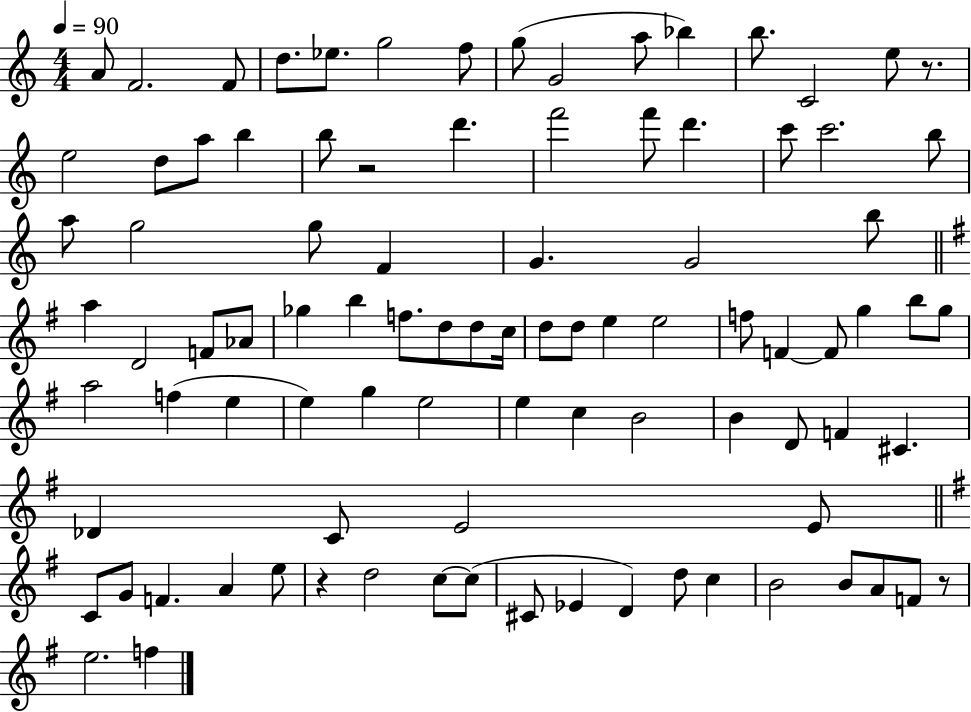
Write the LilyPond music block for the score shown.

{
  \clef treble
  \numericTimeSignature
  \time 4/4
  \key c \major
  \tempo 4 = 90
  a'8 f'2. f'8 | d''8. ees''8. g''2 f''8 | g''8( g'2 a''8 bes''4) | b''8. c'2 e''8 r8. | \break e''2 d''8 a''8 b''4 | b''8 r2 d'''4. | f'''2 f'''8 d'''4. | c'''8 c'''2. b''8 | \break a''8 g''2 g''8 f'4 | g'4. g'2 b''8 | \bar "||" \break \key g \major a''4 d'2 f'8 aes'8 | ges''4 b''4 f''8. d''8 d''8 c''16 | d''8 d''8 e''4 e''2 | f''8 f'4~ f'8 g''4 b''8 g''8 | \break a''2 f''4( e''4 | e''4) g''4 e''2 | e''4 c''4 b'2 | b'4 d'8 f'4 cis'4. | \break des'4 c'8 e'2 e'8 | \bar "||" \break \key g \major c'8 g'8 f'4. a'4 e''8 | r4 d''2 c''8~ c''8( | cis'8 ees'4 d'4) d''8 c''4 | b'2 b'8 a'8 f'8 r8 | \break e''2. f''4 | \bar "|."
}